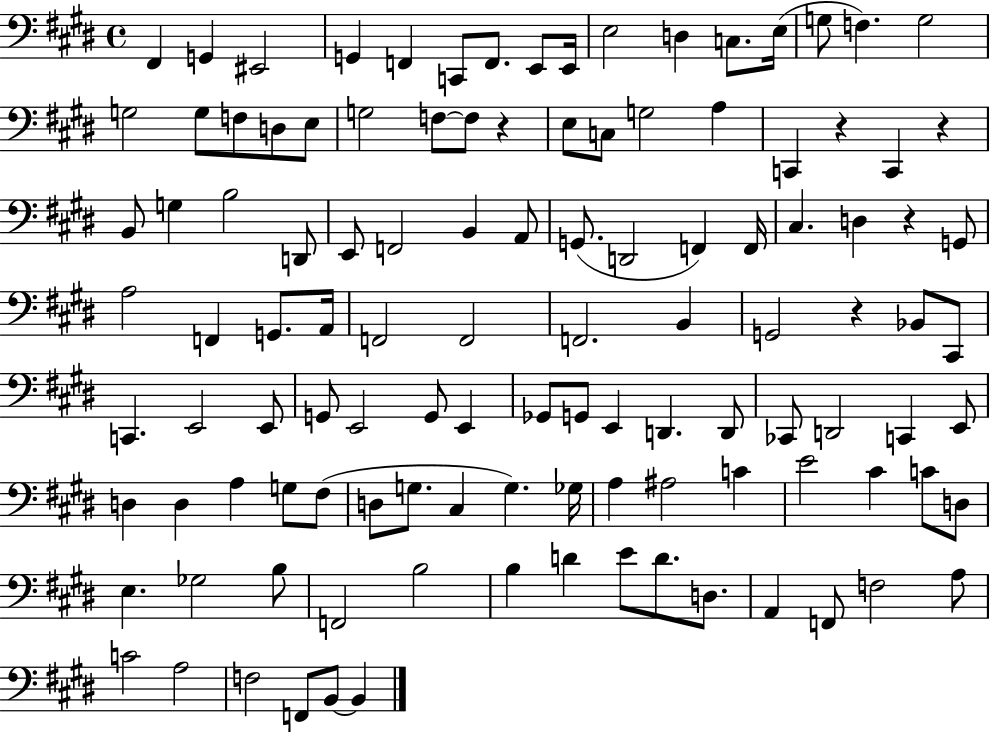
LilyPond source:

{
  \clef bass
  \time 4/4
  \defaultTimeSignature
  \key e \major
  fis,4 g,4 eis,2 | g,4 f,4 c,8 f,8. e,8 e,16 | e2 d4 c8. e16( | g8 f4.) g2 | \break g2 g8 f8 d8 e8 | g2 f8~ f8 r4 | e8 c8 g2 a4 | c,4 r4 c,4 r4 | \break b,8 g4 b2 d,8 | e,8 f,2 b,4 a,8 | g,8.( d,2 f,4) f,16 | cis4. d4 r4 g,8 | \break a2 f,4 g,8. a,16 | f,2 f,2 | f,2. b,4 | g,2 r4 bes,8 cis,8 | \break c,4. e,2 e,8 | g,8 e,2 g,8 e,4 | ges,8 g,8 e,4 d,4. d,8 | ces,8 d,2 c,4 e,8 | \break d4 d4 a4 g8 fis8( | d8 g8. cis4 g4.) ges16 | a4 ais2 c'4 | e'2 cis'4 c'8 d8 | \break e4. ges2 b8 | f,2 b2 | b4 d'4 e'8 d'8. d8. | a,4 f,8 f2 a8 | \break c'2 a2 | f2 f,8 b,8~ b,4 | \bar "|."
}